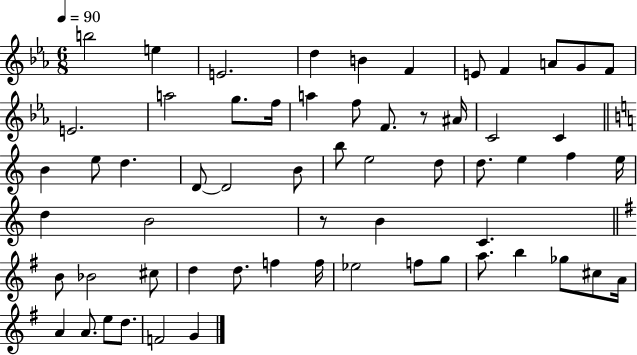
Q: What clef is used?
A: treble